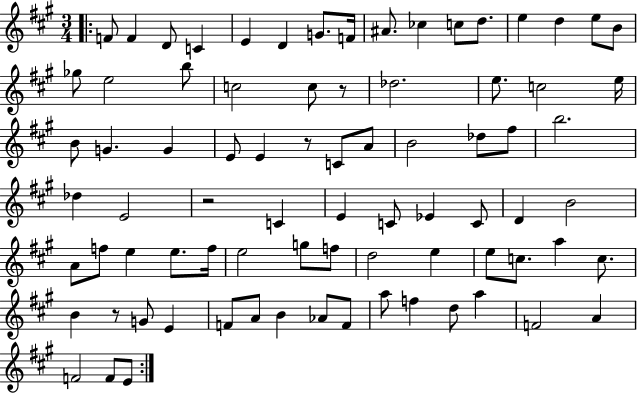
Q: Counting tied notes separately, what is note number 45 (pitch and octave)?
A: B4